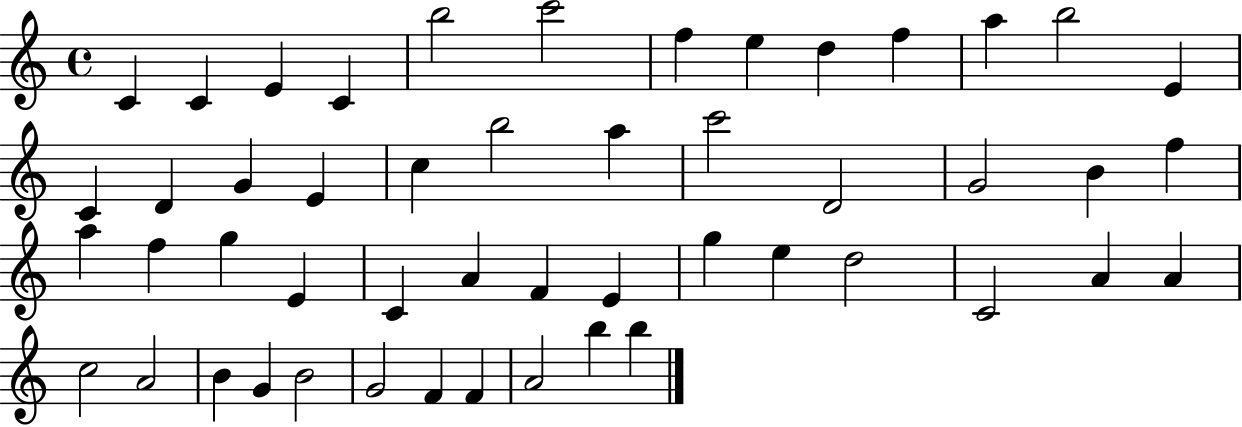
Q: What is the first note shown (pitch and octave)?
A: C4